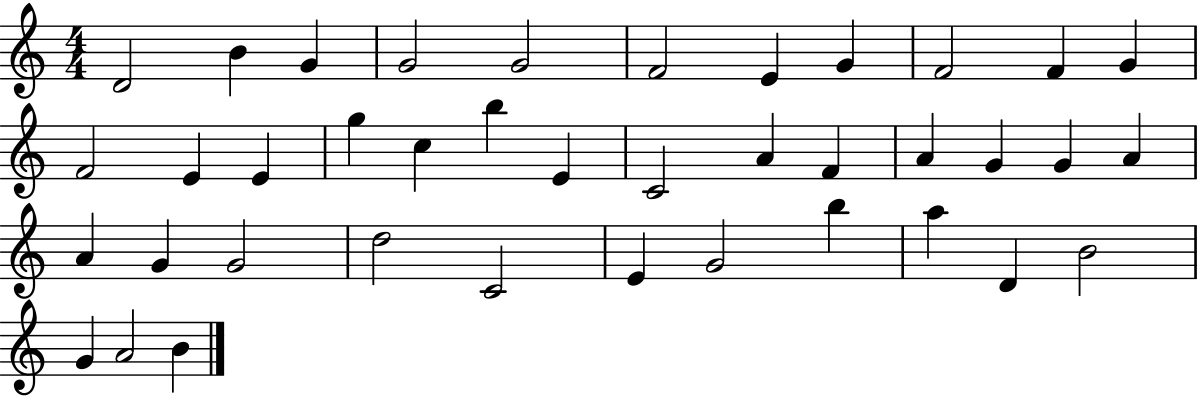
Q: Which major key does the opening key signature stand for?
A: C major